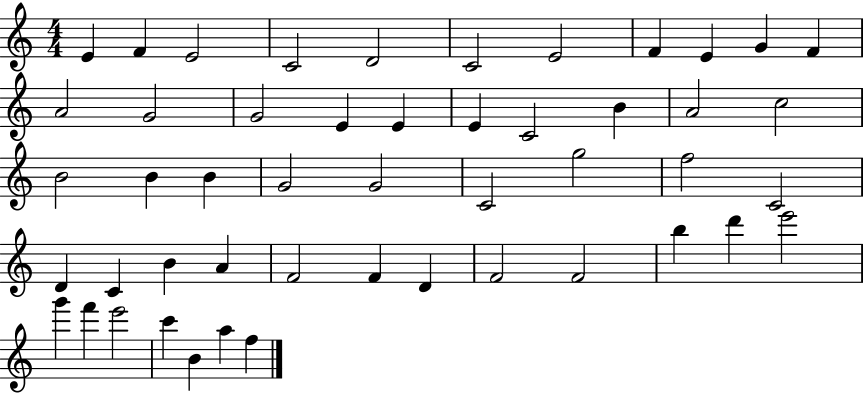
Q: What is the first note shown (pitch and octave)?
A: E4